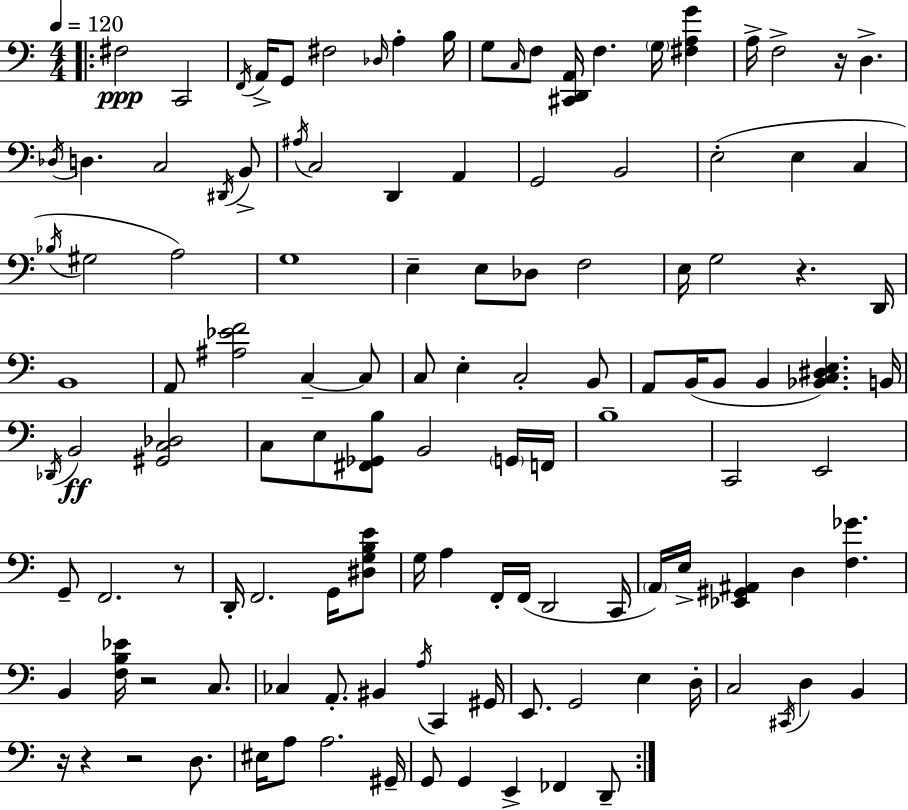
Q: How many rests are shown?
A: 7